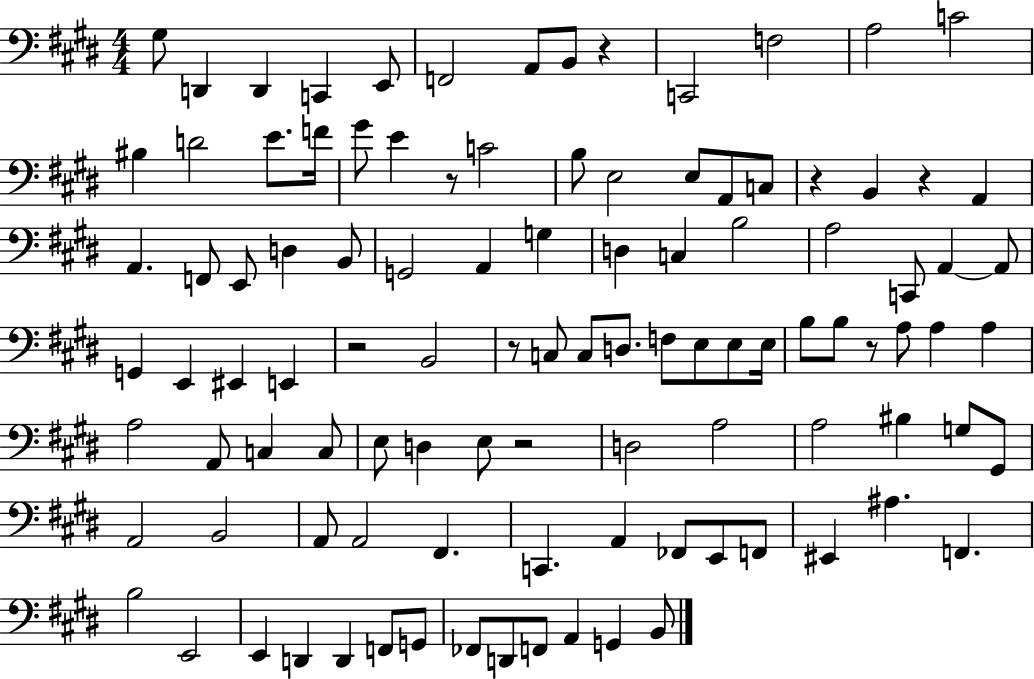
{
  \clef bass
  \numericTimeSignature
  \time 4/4
  \key e \major
  gis8 d,4 d,4 c,4 e,8 | f,2 a,8 b,8 r4 | c,2 f2 | a2 c'2 | \break bis4 d'2 e'8. f'16 | gis'8 e'4 r8 c'2 | b8 e2 e8 a,8 c8 | r4 b,4 r4 a,4 | \break a,4. f,8 e,8 d4 b,8 | g,2 a,4 g4 | d4 c4 b2 | a2 c,8 a,4~ a,8 | \break g,4 e,4 eis,4 e,4 | r2 b,2 | r8 c8 c8 d8. f8 e8 e8 e16 | b8 b8 r8 a8 a4 a4 | \break a2 a,8 c4 c8 | e8 d4 e8 r2 | d2 a2 | a2 bis4 g8 gis,8 | \break a,2 b,2 | a,8 a,2 fis,4. | c,4. a,4 fes,8 e,8 f,8 | eis,4 ais4. f,4. | \break b2 e,2 | e,4 d,4 d,4 f,8 g,8 | fes,8 d,8 f,8 a,4 g,4 b,8 | \bar "|."
}